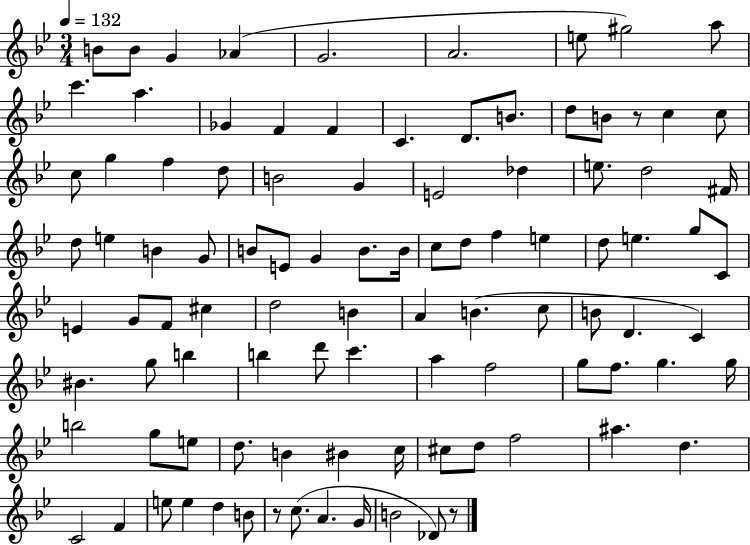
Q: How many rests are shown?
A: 3